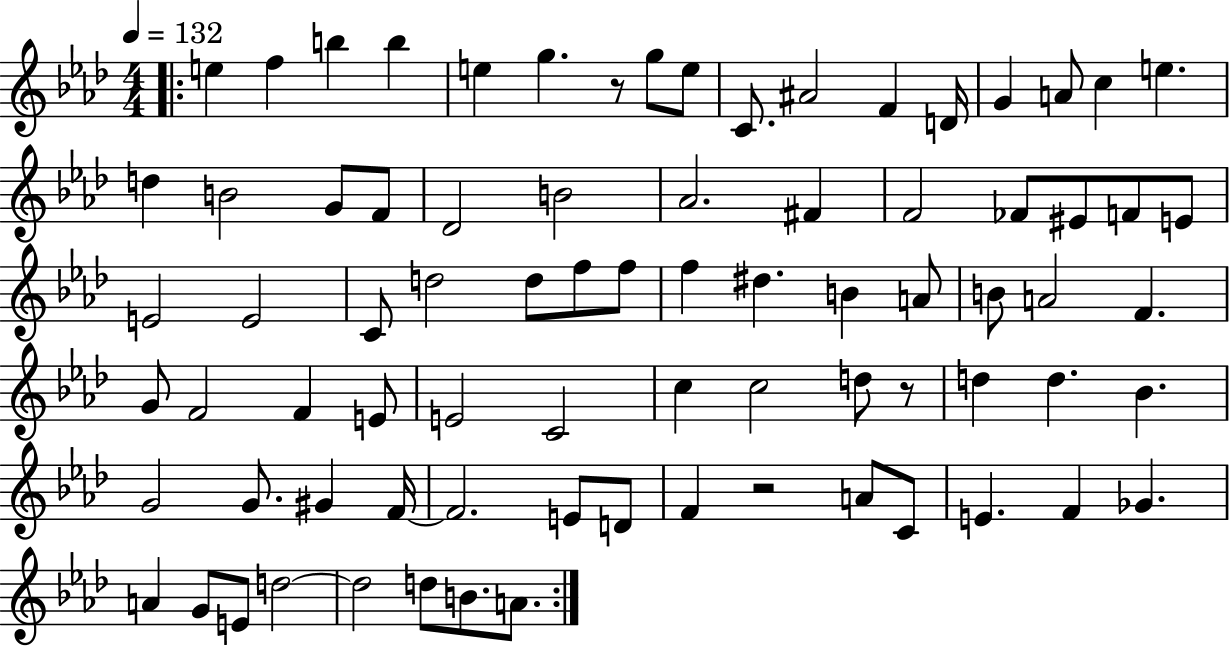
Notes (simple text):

E5/q F5/q B5/q B5/q E5/q G5/q. R/e G5/e E5/e C4/e. A#4/h F4/q D4/s G4/q A4/e C5/q E5/q. D5/q B4/h G4/e F4/e Db4/h B4/h Ab4/h. F#4/q F4/h Fb4/e E#4/e F4/e E4/e E4/h E4/h C4/e D5/h D5/e F5/e F5/e F5/q D#5/q. B4/q A4/e B4/e A4/h F4/q. G4/e F4/h F4/q E4/e E4/h C4/h C5/q C5/h D5/e R/e D5/q D5/q. Bb4/q. G4/h G4/e. G#4/q F4/s F4/h. E4/e D4/e F4/q R/h A4/e C4/e E4/q. F4/q Gb4/q. A4/q G4/e E4/e D5/h D5/h D5/e B4/e. A4/e.